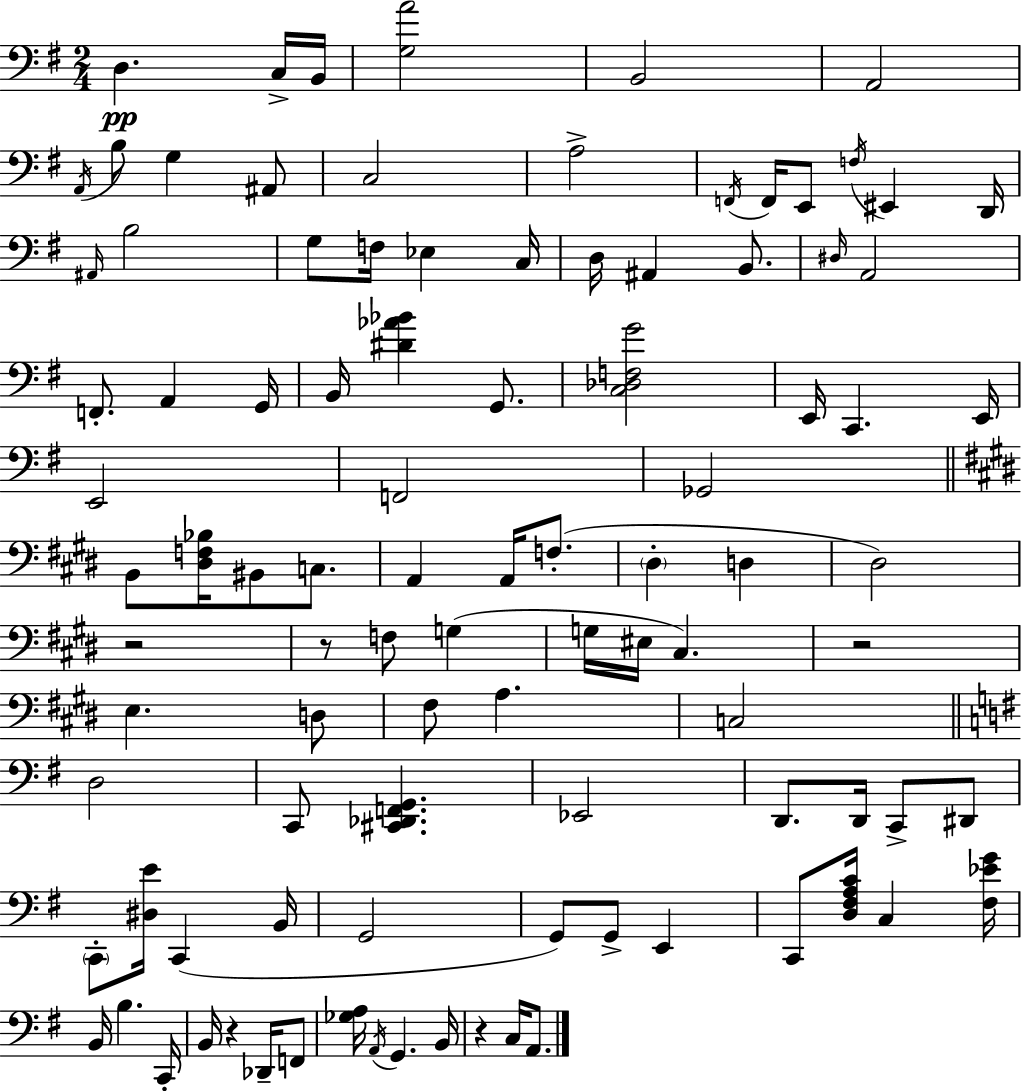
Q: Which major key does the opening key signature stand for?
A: G major